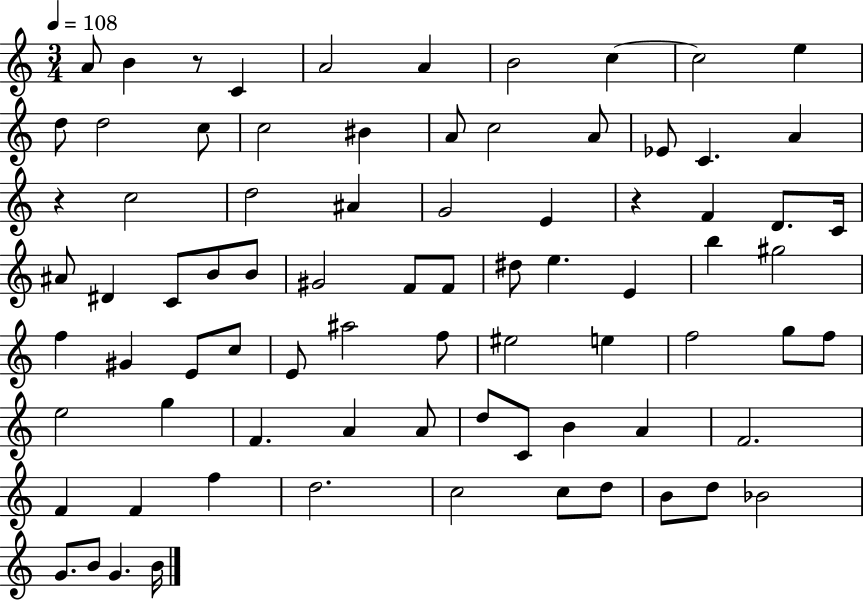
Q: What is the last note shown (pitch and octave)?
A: B4